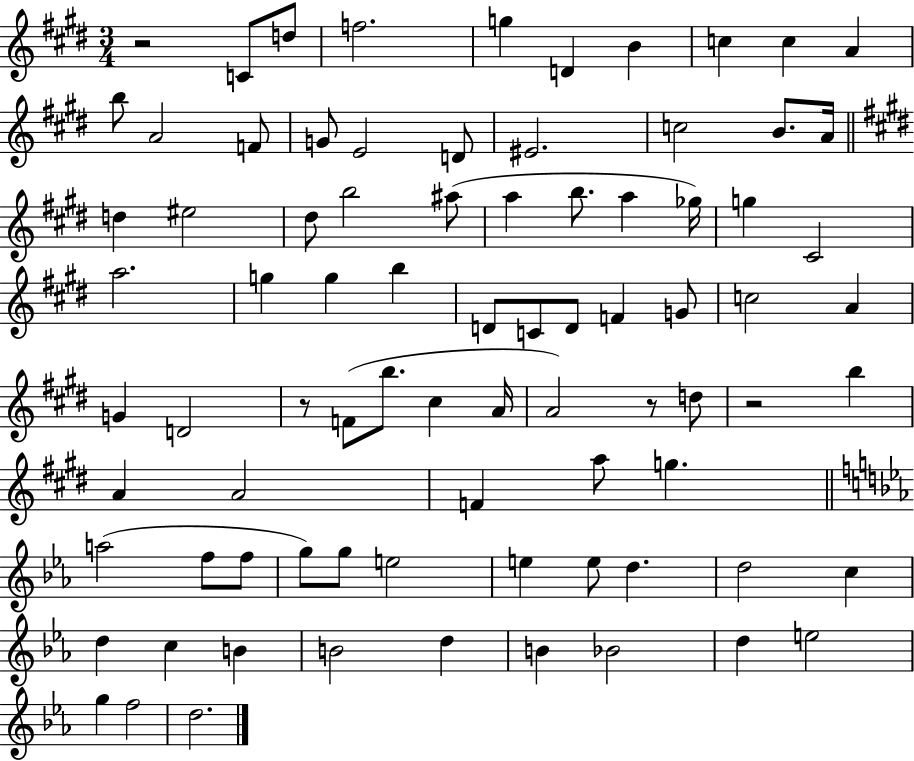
X:1
T:
M:3/4
L:1/8
K:E
z4 =C =d | =f6 | =g2 =D2 B2 | =c2 =c2 A2 |
b A4 =F | =G E4 =D | ^E6 | =c4 B3/2 A/2 ||
K:E
=d2 ^e4 | d b4 (^a | a2 b3/2 a2 _g/2) | =g2 C4 |
a6 | =g2 =g2 b2 | =D =C =D =F2 =G | =c4 A2 |
=G2 =D4 | z (=F b3/2 c2 A/2 | A4) z =d | z4 b2 |
A2 A4 | =F2 a =g3 ||
K:Eb
(=a4 f f | g) g =e4 | =e2 =e d3 | d4 c2 |
d2 c2 =B2 | =B4 d2 | =B2 _B4 | d2 =e4 |
g2 f4 | d6 |]